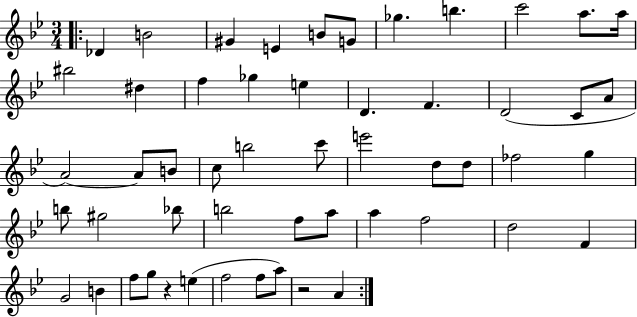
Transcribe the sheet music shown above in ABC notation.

X:1
T:
M:3/4
L:1/8
K:Bb
|: _D2 =B4 | ^G2 =E2 =B =G | _g3 =b3 | c'4 a3/2 a/2 |
^b4 ^d2 | f2 _g2 =e2 | D3 F3 | (D4 C A |
A4-) A =B | c =b4 c' | =e'4 d d | _f4 g2 |
=b ^g4 _b | =b4 f a | a2 f4 | d4 F2 |
G4 =B2 | f g z2 (=e2 | f4 f a) | z4 A2 :|